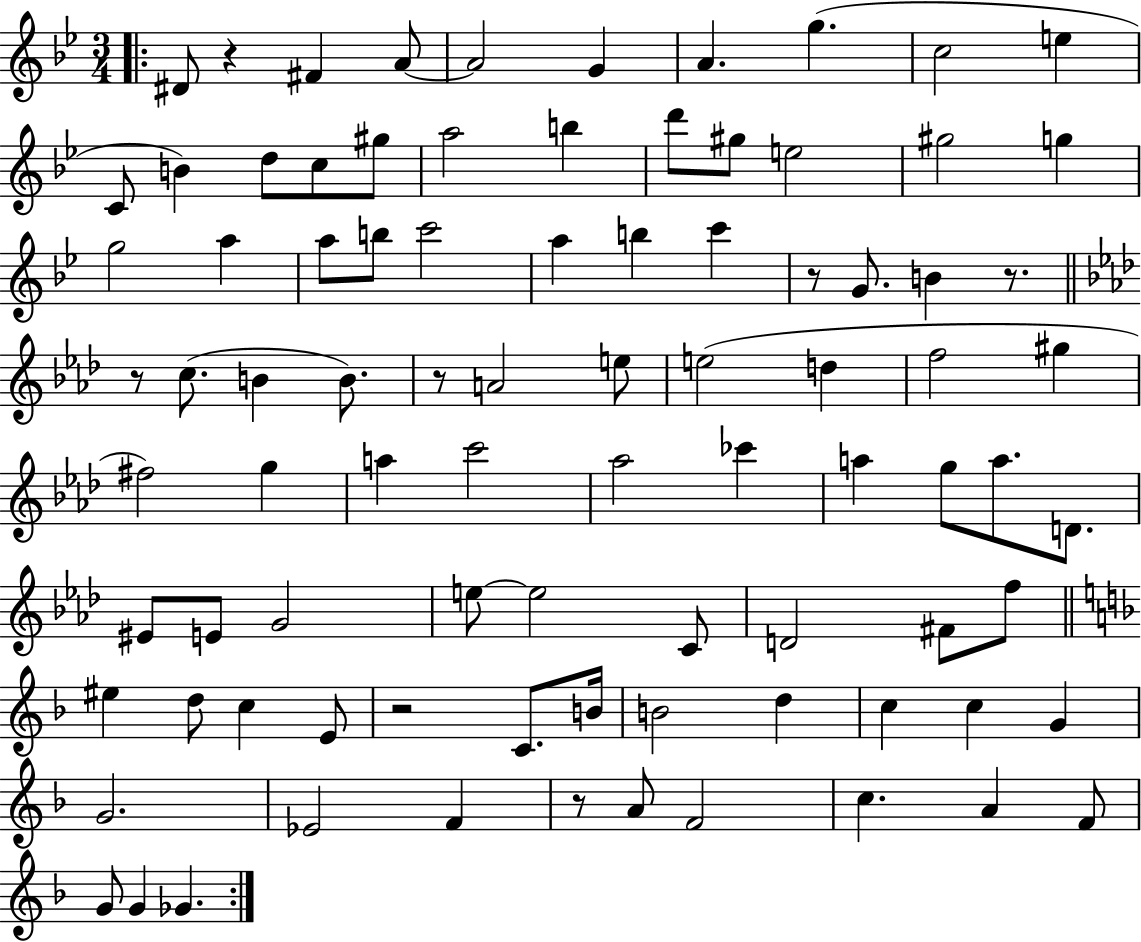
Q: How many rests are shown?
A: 7